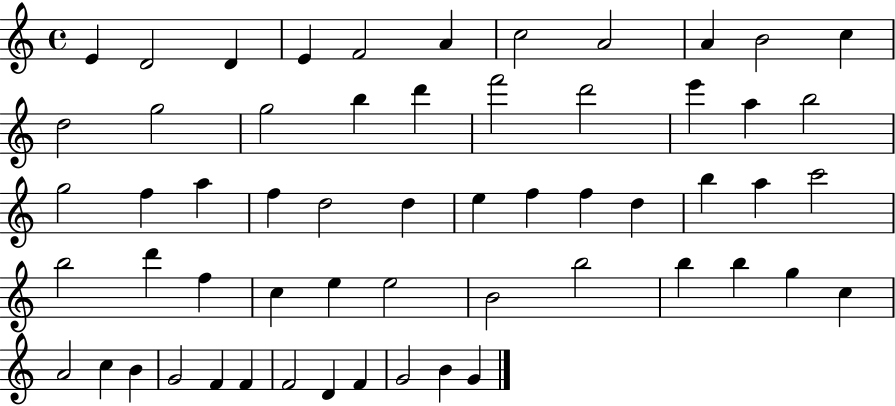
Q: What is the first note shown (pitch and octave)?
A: E4